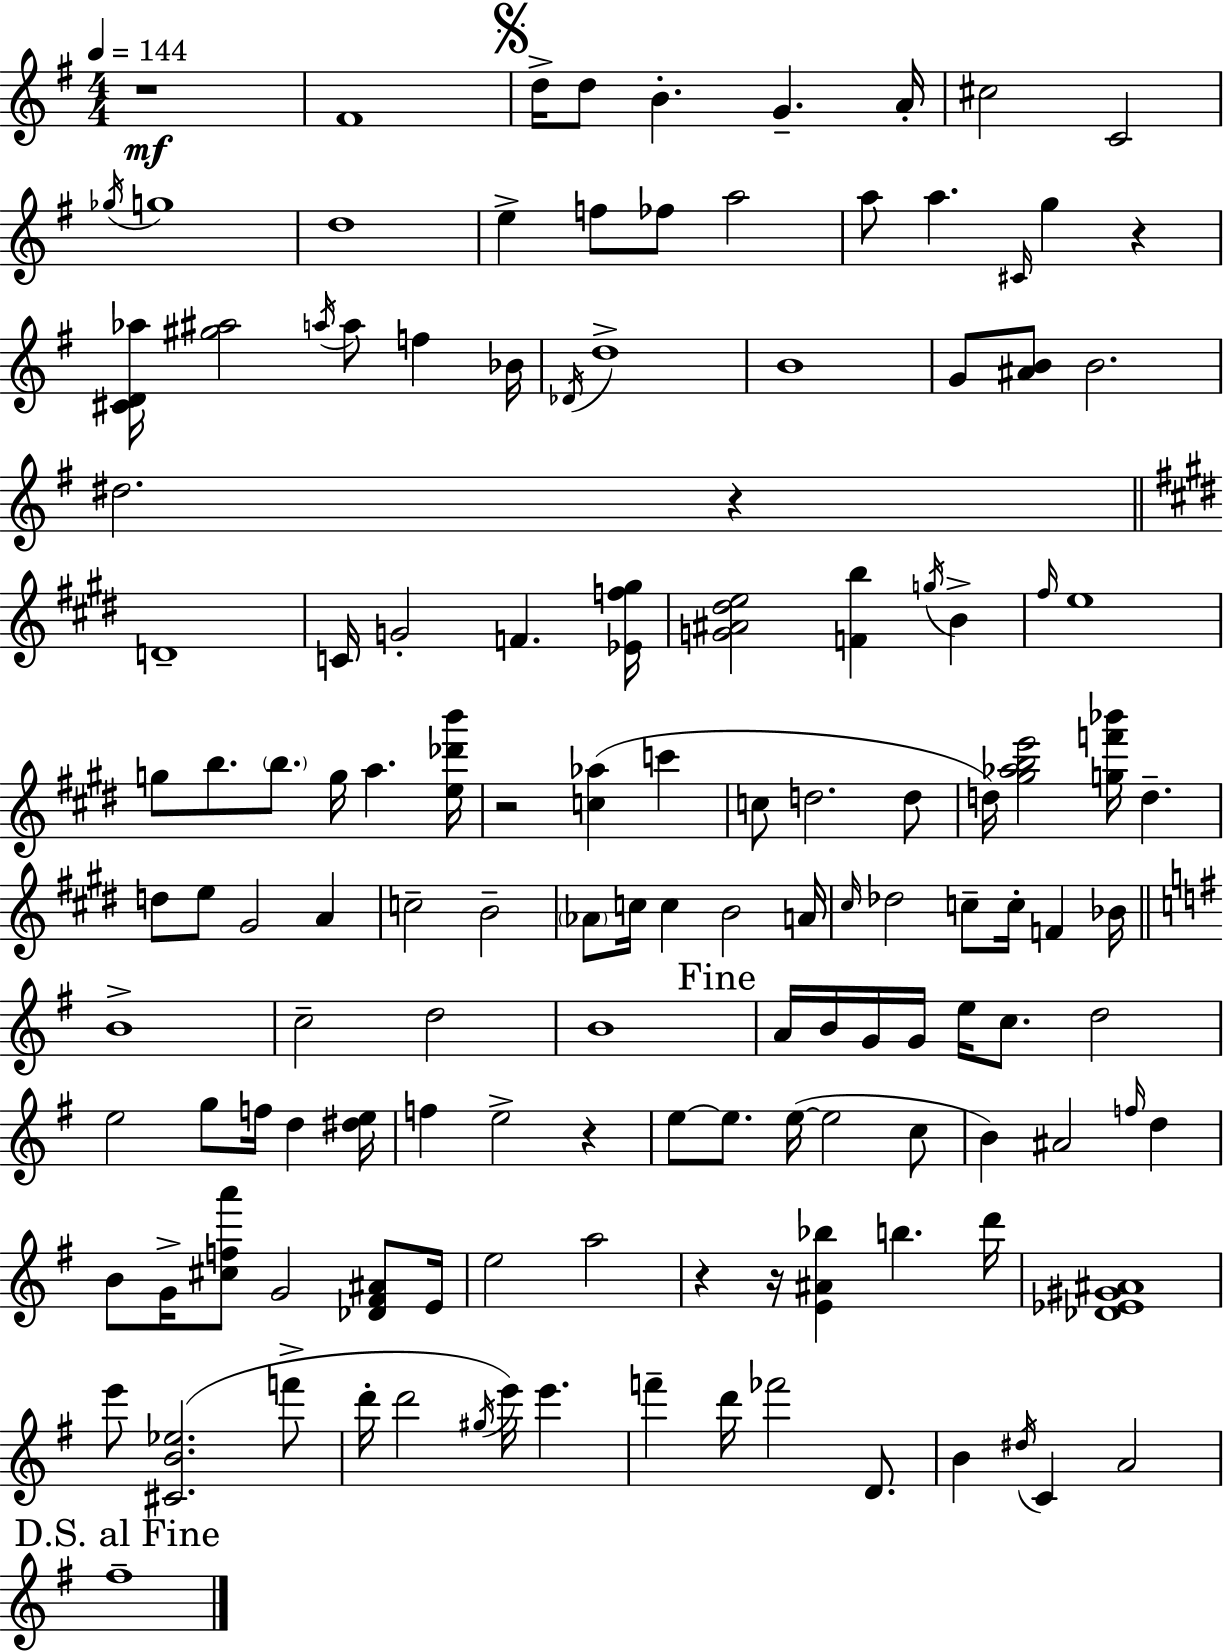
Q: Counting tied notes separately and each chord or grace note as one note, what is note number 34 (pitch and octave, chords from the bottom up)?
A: C4